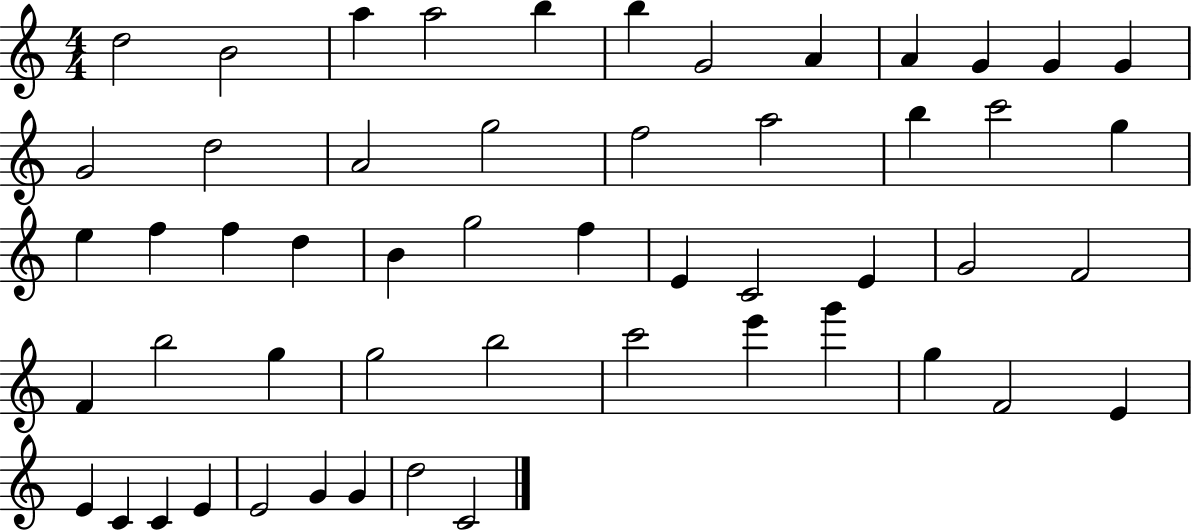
{
  \clef treble
  \numericTimeSignature
  \time 4/4
  \key c \major
  d''2 b'2 | a''4 a''2 b''4 | b''4 g'2 a'4 | a'4 g'4 g'4 g'4 | \break g'2 d''2 | a'2 g''2 | f''2 a''2 | b''4 c'''2 g''4 | \break e''4 f''4 f''4 d''4 | b'4 g''2 f''4 | e'4 c'2 e'4 | g'2 f'2 | \break f'4 b''2 g''4 | g''2 b''2 | c'''2 e'''4 g'''4 | g''4 f'2 e'4 | \break e'4 c'4 c'4 e'4 | e'2 g'4 g'4 | d''2 c'2 | \bar "|."
}